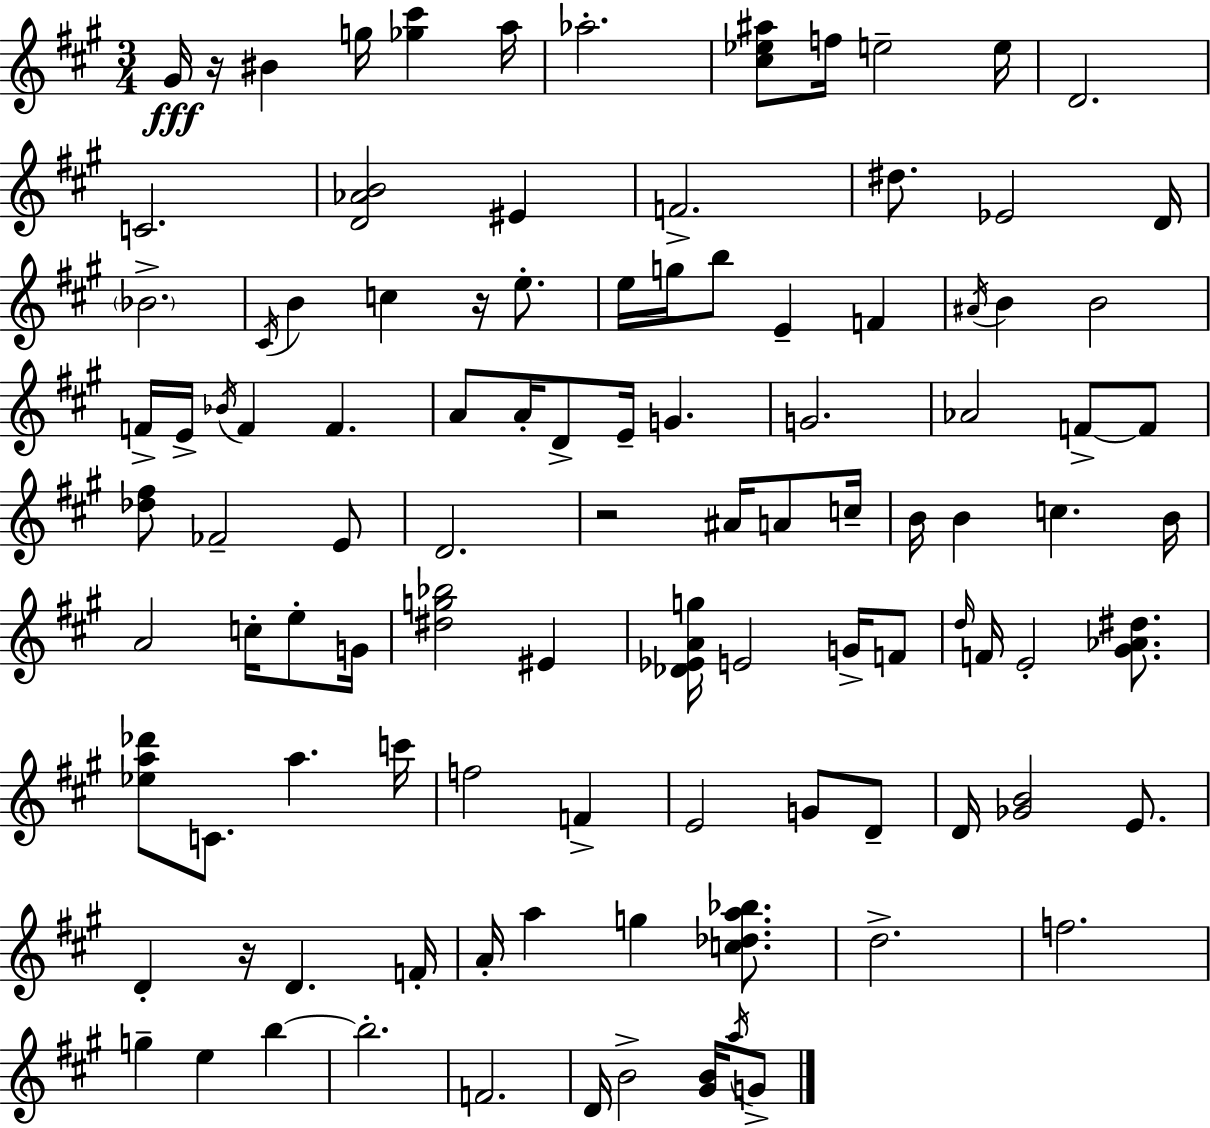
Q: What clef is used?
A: treble